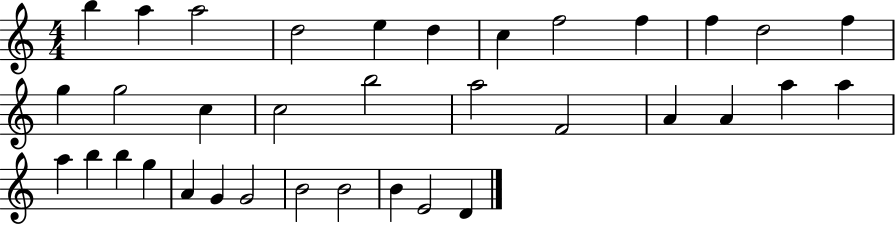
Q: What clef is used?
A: treble